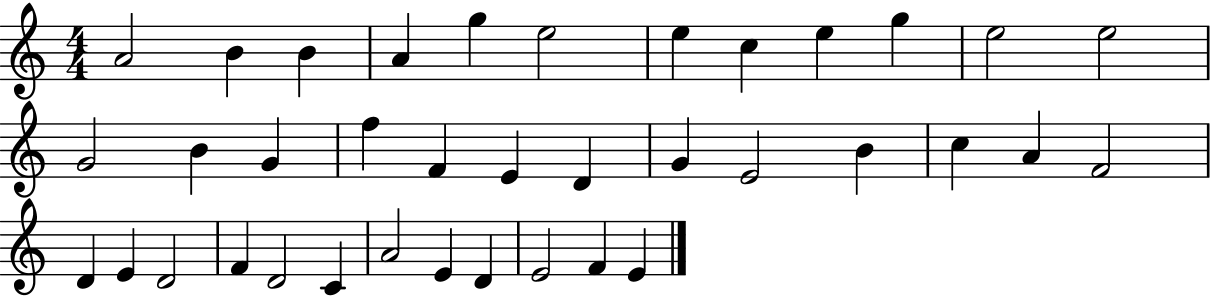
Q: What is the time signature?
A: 4/4